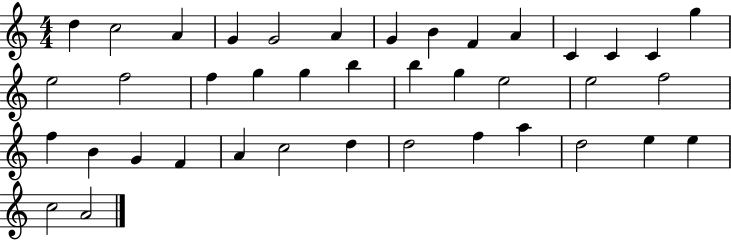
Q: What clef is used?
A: treble